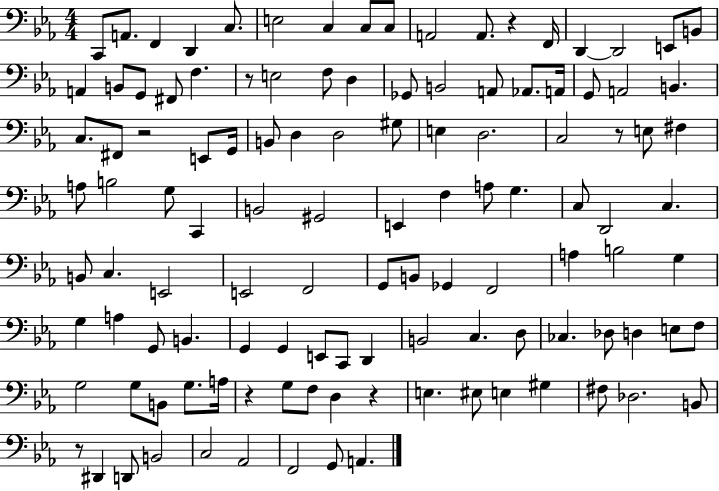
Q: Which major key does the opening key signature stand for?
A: Eb major